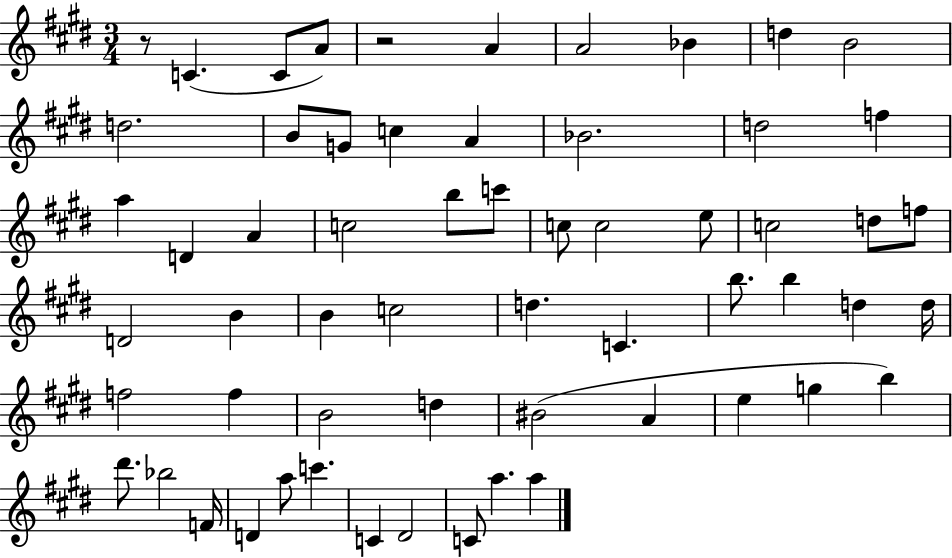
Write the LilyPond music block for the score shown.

{
  \clef treble
  \numericTimeSignature
  \time 3/4
  \key e \major
  r8 c'4.( c'8 a'8) | r2 a'4 | a'2 bes'4 | d''4 b'2 | \break d''2. | b'8 g'8 c''4 a'4 | bes'2. | d''2 f''4 | \break a''4 d'4 a'4 | c''2 b''8 c'''8 | c''8 c''2 e''8 | c''2 d''8 f''8 | \break d'2 b'4 | b'4 c''2 | d''4. c'4. | b''8. b''4 d''4 d''16 | \break f''2 f''4 | b'2 d''4 | bis'2( a'4 | e''4 g''4 b''4) | \break dis'''8. bes''2 f'16 | d'4 a''8 c'''4. | c'4 dis'2 | c'8 a''4. a''4 | \break \bar "|."
}